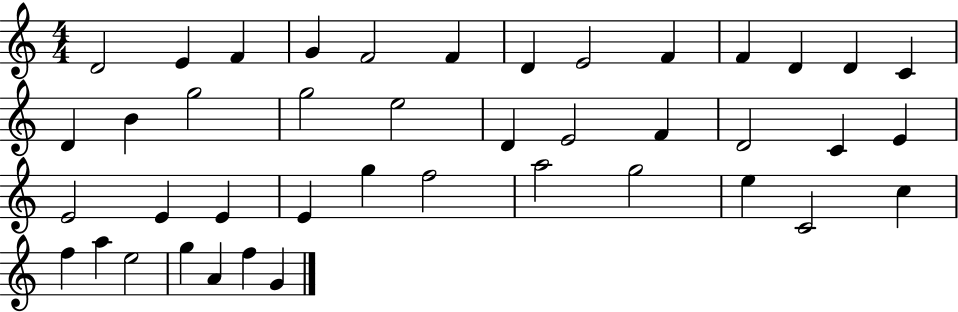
X:1
T:
M:4/4
L:1/8
K:C
D4 E2 F2 | G2 F4 F2 | D2 E4 F2 | F2 D2 D2 C2 |
D2 B2 g4 | g4 e4 | D2 E4 F2 | D4 C2 E2 |
E4 E2 E2 | E2 g2 f4 | a4 g4 | e2 C4 c2 |
f2 a2 e4 | g2 A2 f2 G2 |]